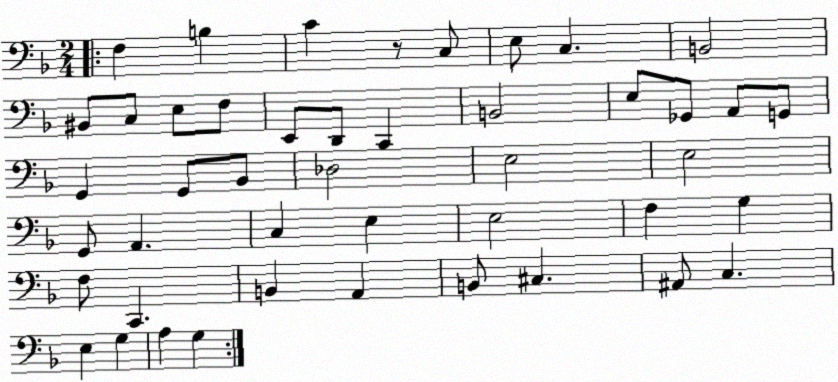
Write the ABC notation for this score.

X:1
T:
M:2/4
L:1/8
K:F clef=bass
|: F,2 =B,2 | C2 z C, | E, C,3 | =B,,4 |
^B,, C, E, F, | E,, D,, C,,2 | =B,,4 | E, _G,, A,, =G,, |
G,,2 G,, B,, | _D,4 | E,4 | E,4 |
G,, A,,3 | C,2 E,2 | E,4 | F,2 G,2 |
F, C,,3 | =B,,2 A,,2 | =B,, ^C,3 | ^A,, C,3 |
E,2 G,2 | A,2 G,2 :|